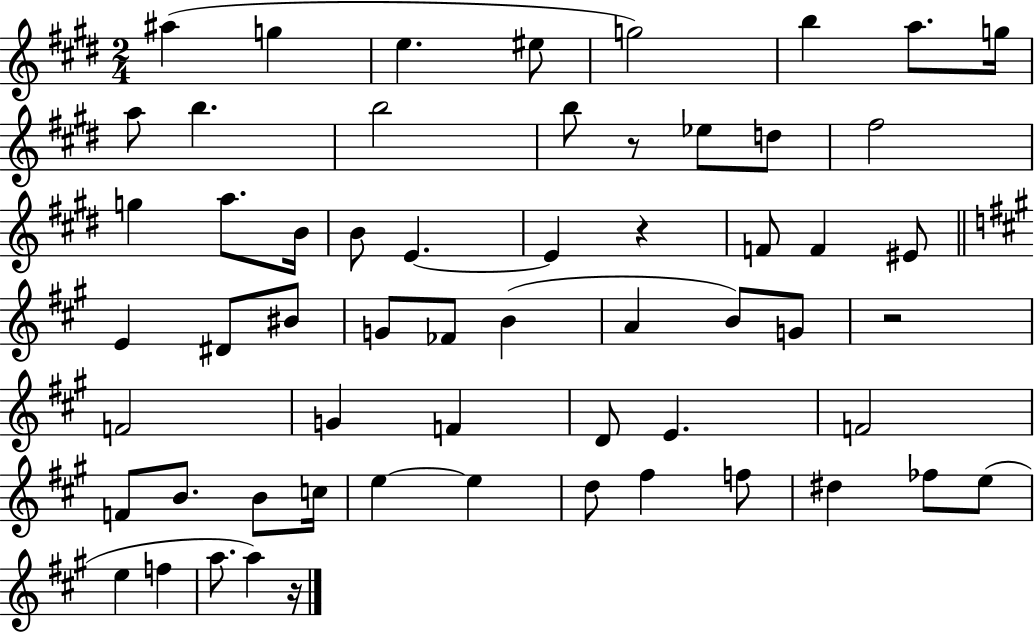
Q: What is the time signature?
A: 2/4